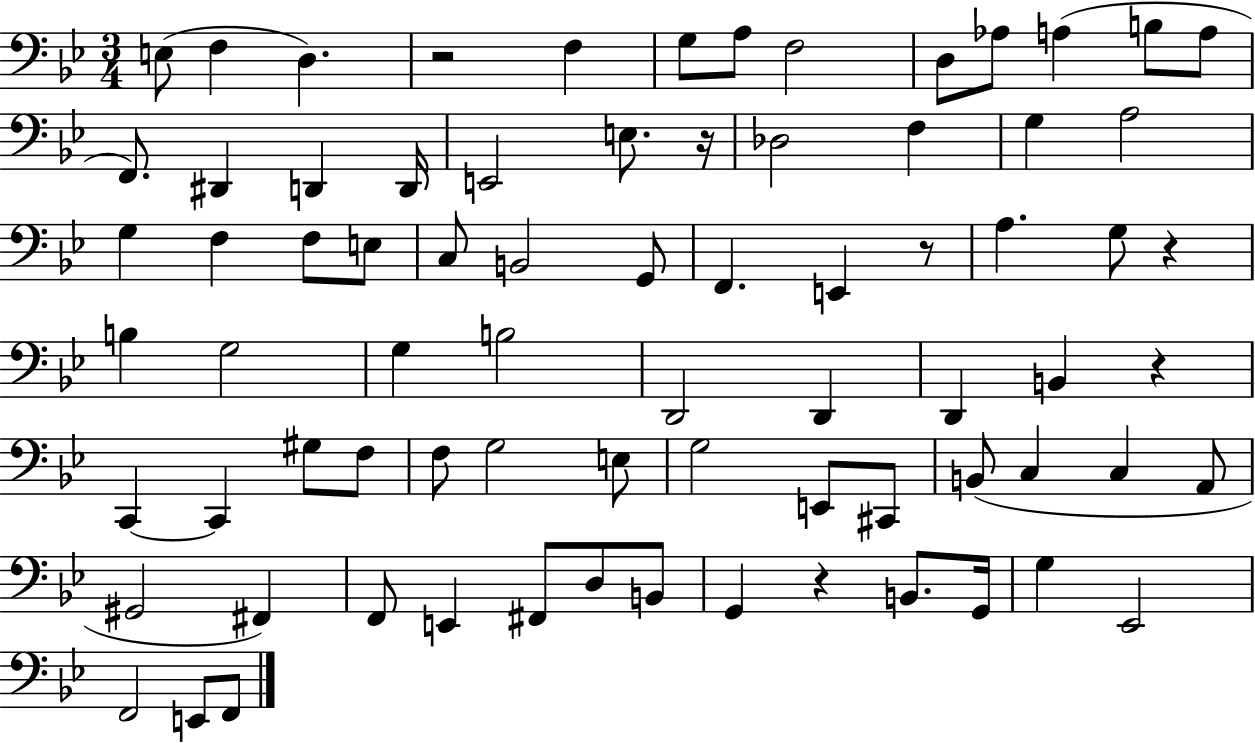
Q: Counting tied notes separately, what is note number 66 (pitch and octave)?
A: G3